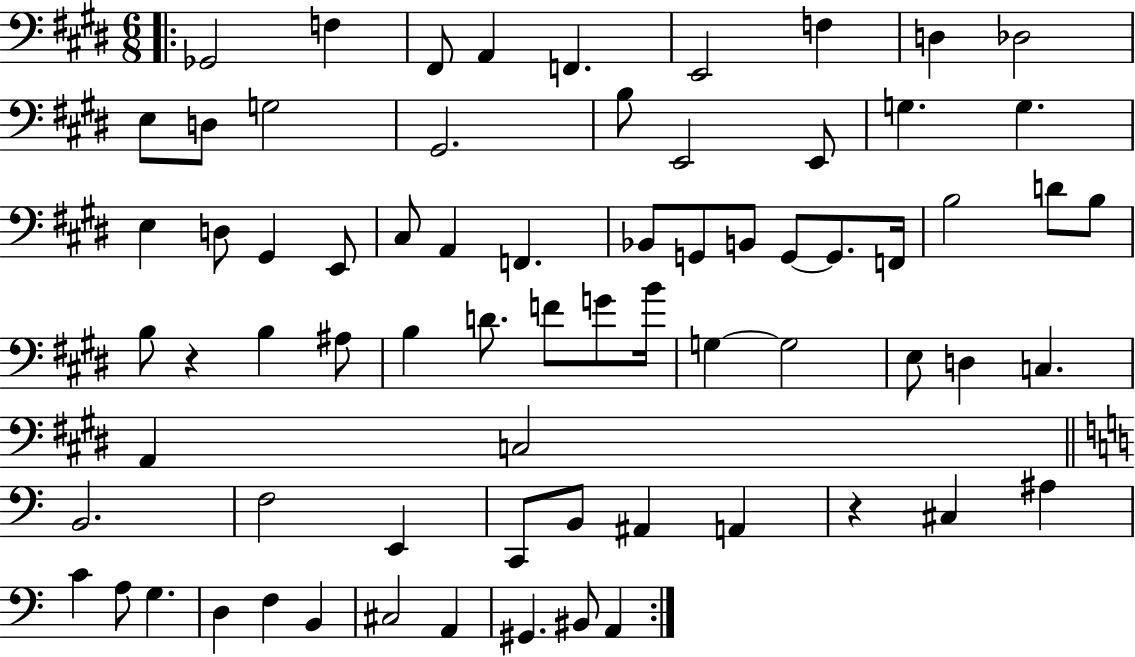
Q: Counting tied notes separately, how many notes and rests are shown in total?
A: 71